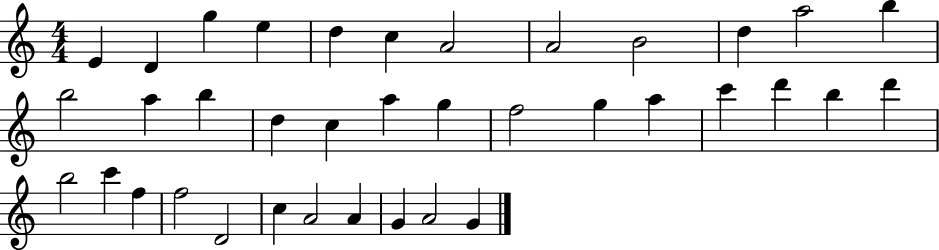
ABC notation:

X:1
T:
M:4/4
L:1/8
K:C
E2 D2 g2 e2 | d2 c2 A4 | A4 B4 | d2 a4 b2 |
b4 a2 b2 | d2 c2 a2 g2 | f4 g2 a2 | c'2 d'2 b2 d'2 |
b4 c'2 f2 | f4 D4 | c2 A4 A2 | G2 A4 G2 |]